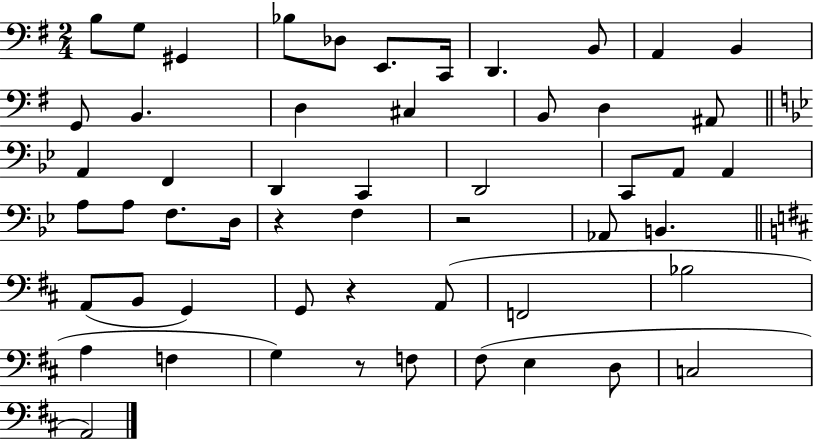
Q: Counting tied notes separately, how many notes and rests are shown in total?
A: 53